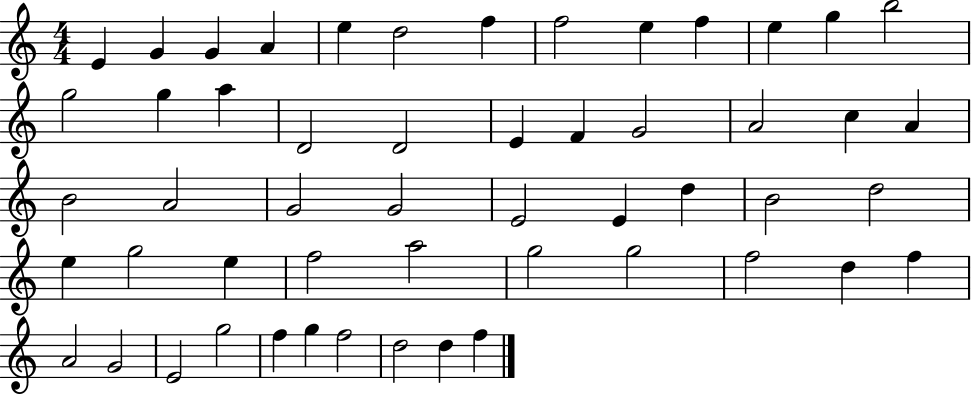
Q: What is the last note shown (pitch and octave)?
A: F5